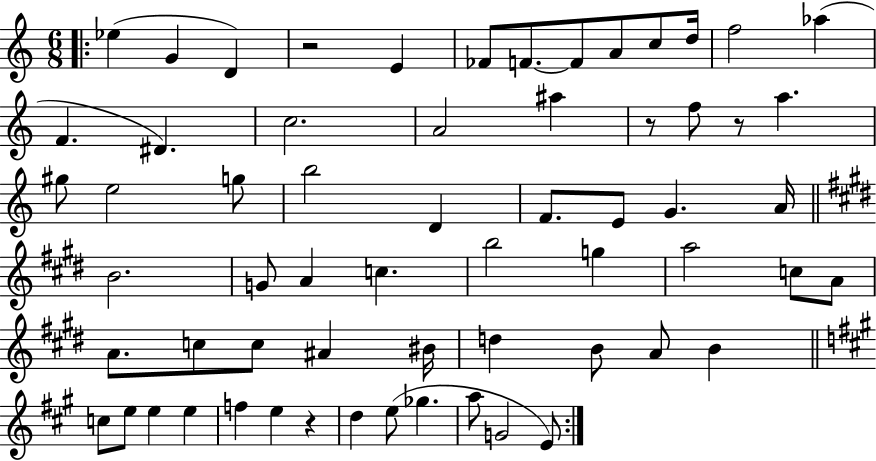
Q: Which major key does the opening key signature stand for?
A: C major